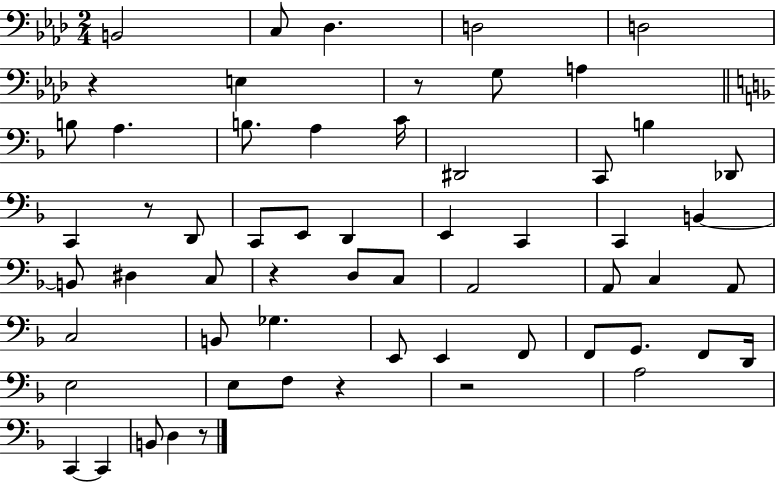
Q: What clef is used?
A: bass